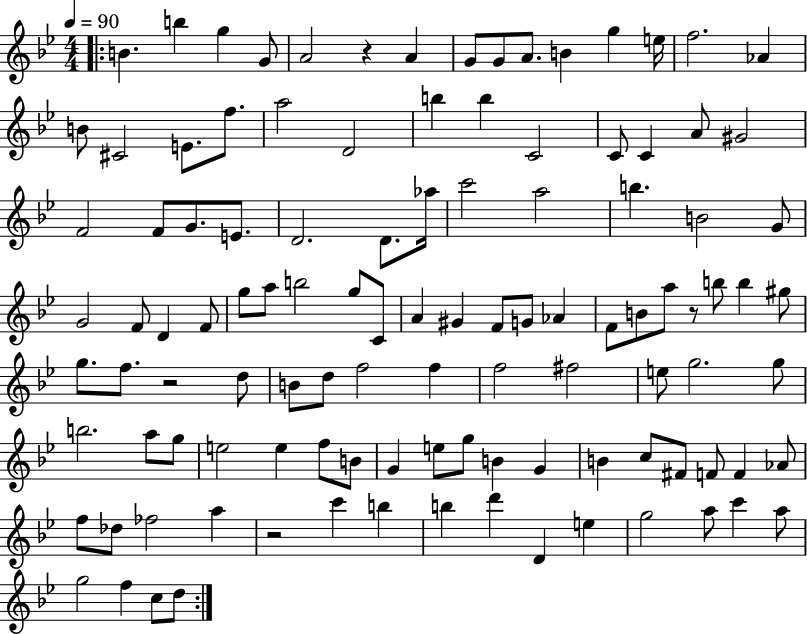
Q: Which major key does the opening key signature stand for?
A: Bb major